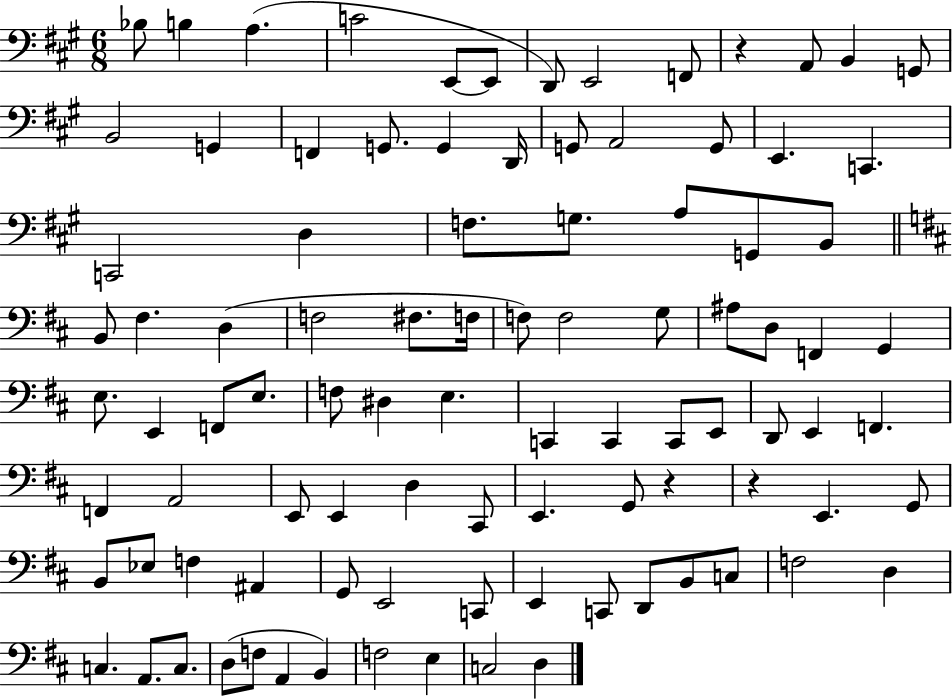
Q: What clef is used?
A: bass